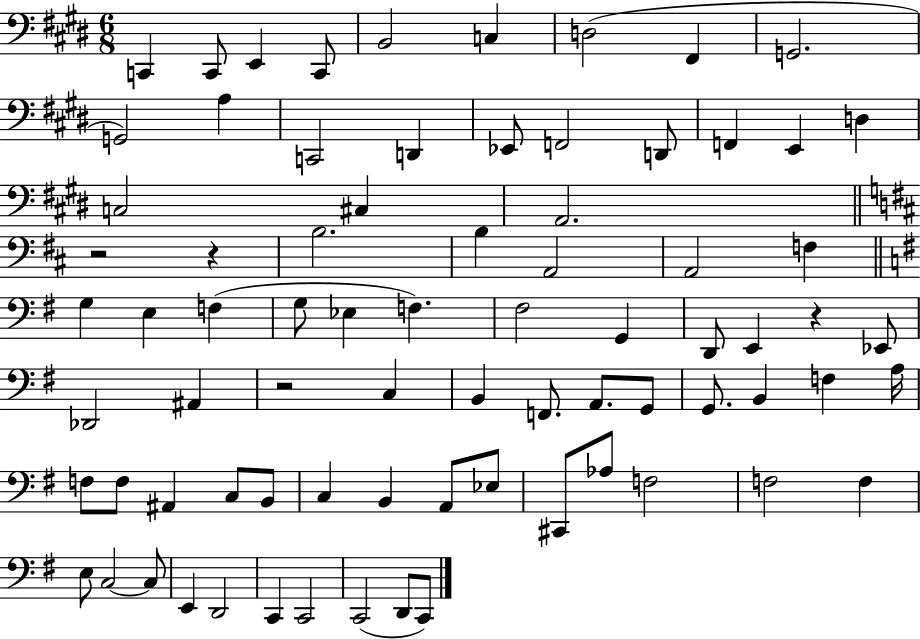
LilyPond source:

{
  \clef bass
  \numericTimeSignature
  \time 6/8
  \key e \major
  c,4 c,8 e,4 c,8 | b,2 c4 | d2( fis,4 | g,2. | \break g,2) a4 | c,2 d,4 | ees,8 f,2 d,8 | f,4 e,4 d4 | \break c2 cis4 | a,2. | \bar "||" \break \key b \minor r2 r4 | b2. | b4 a,2 | a,2 f4 | \break \bar "||" \break \key g \major g4 e4 f4( | g8 ees4 f4.) | fis2 g,4 | d,8 e,4 r4 ees,8 | \break des,2 ais,4 | r2 c4 | b,4 f,8. a,8. g,8 | g,8. b,4 f4 a16 | \break f8 f8 ais,4 c8 b,8 | c4 b,4 a,8 ees8 | cis,8 aes8 f2 | f2 f4 | \break e8 c2~ c8 | e,4 d,2 | c,4 c,2 | c,2( d,8 c,8) | \break \bar "|."
}